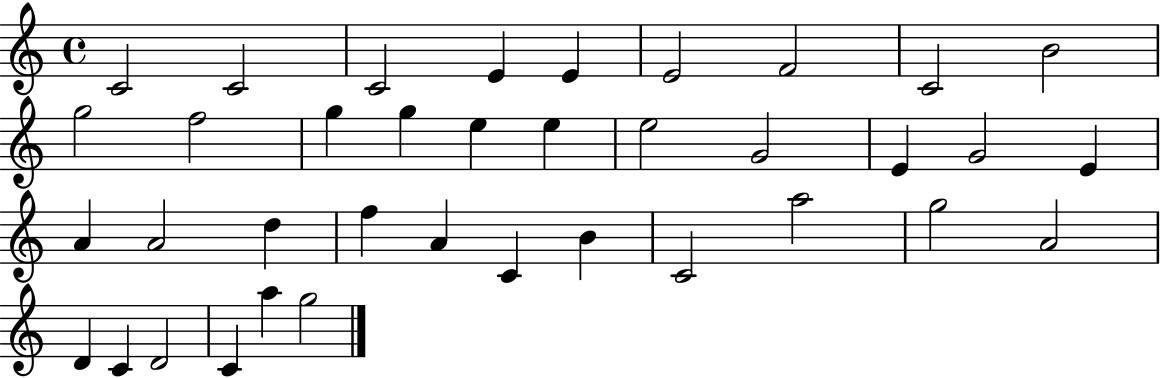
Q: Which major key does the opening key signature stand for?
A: C major